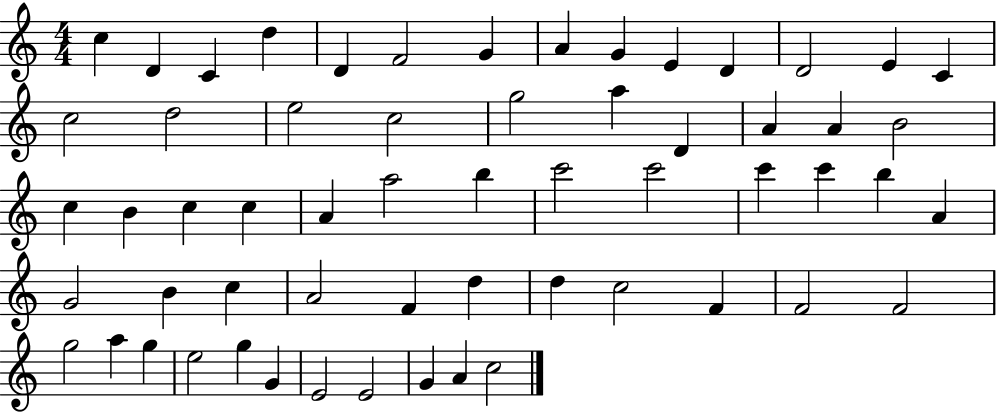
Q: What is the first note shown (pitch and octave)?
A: C5